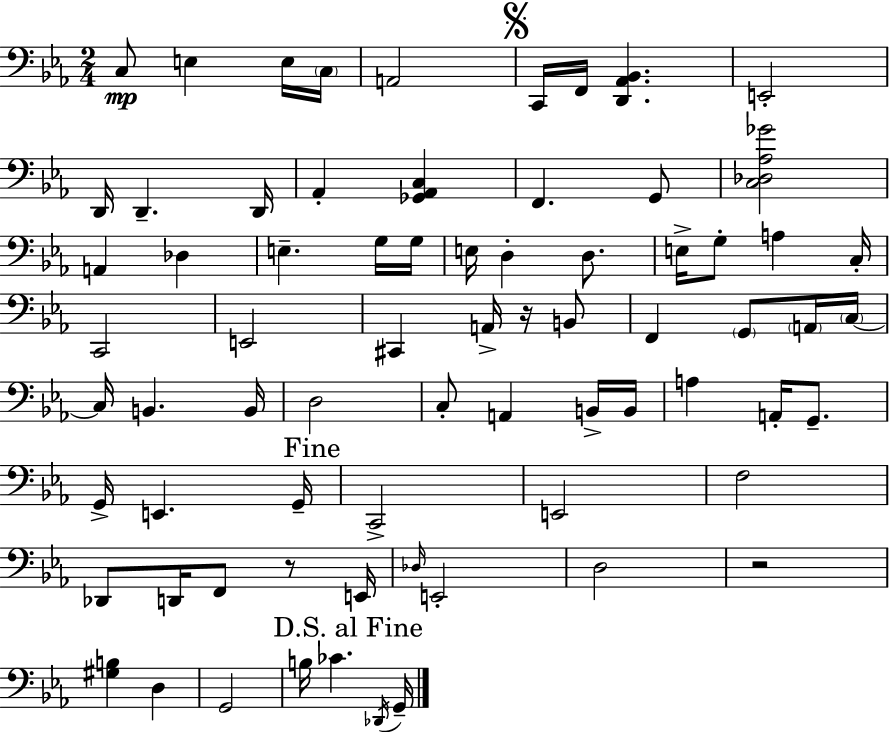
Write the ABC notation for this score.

X:1
T:
M:2/4
L:1/8
K:Eb clef=bass
!mp!C, =E,2 =E,/2 C,/2 | =A,,4 !segno!| C,,/2 F,,/2 [D,,A,,B,,]3 | .=E,,4 |
D,,/2 !tenuto!D,,3 D,,/2 | .A,,2 [_G,,A,,C,]2 | F,,3 G,, | [C,_D,A,_G]4 |
=A,,2 _D,2 | !tenuto!=E,3 G,/2 G,/2 | =E,/2 .D,2 D,3/2 | !accent!=E,/2 .G, =A,2 .C,/2 |
C,,4 | =E,,4 | ^C,,2 !accent!=A,,/2 z/2 =B,, | F,,2 G,, =A,,/2 C,/2- |
C,/2 =B,,3 =B,,/2 | D,4 | .C, =A,,2 !accent!=B,,/2 =B,,/2 | =A,2 .=A,,/2 !tenuto!G,,3/2 |
!accent!G,,/2 =E,,3 !tenuto!G,,/2 "^Fine"| !accent!C,,4 | =E,,4 | F,4 |
_D,, =D,,/2 F,, z =E,,/2 | {_D,/2} .=E,,4 | D,4 | z4 |
[^G,=B,]2 D,2 | G,,4 | =B,/2 _C3 {/_D,,/2} !tenuto!G,,/2 "^D.S. al Fine"|]